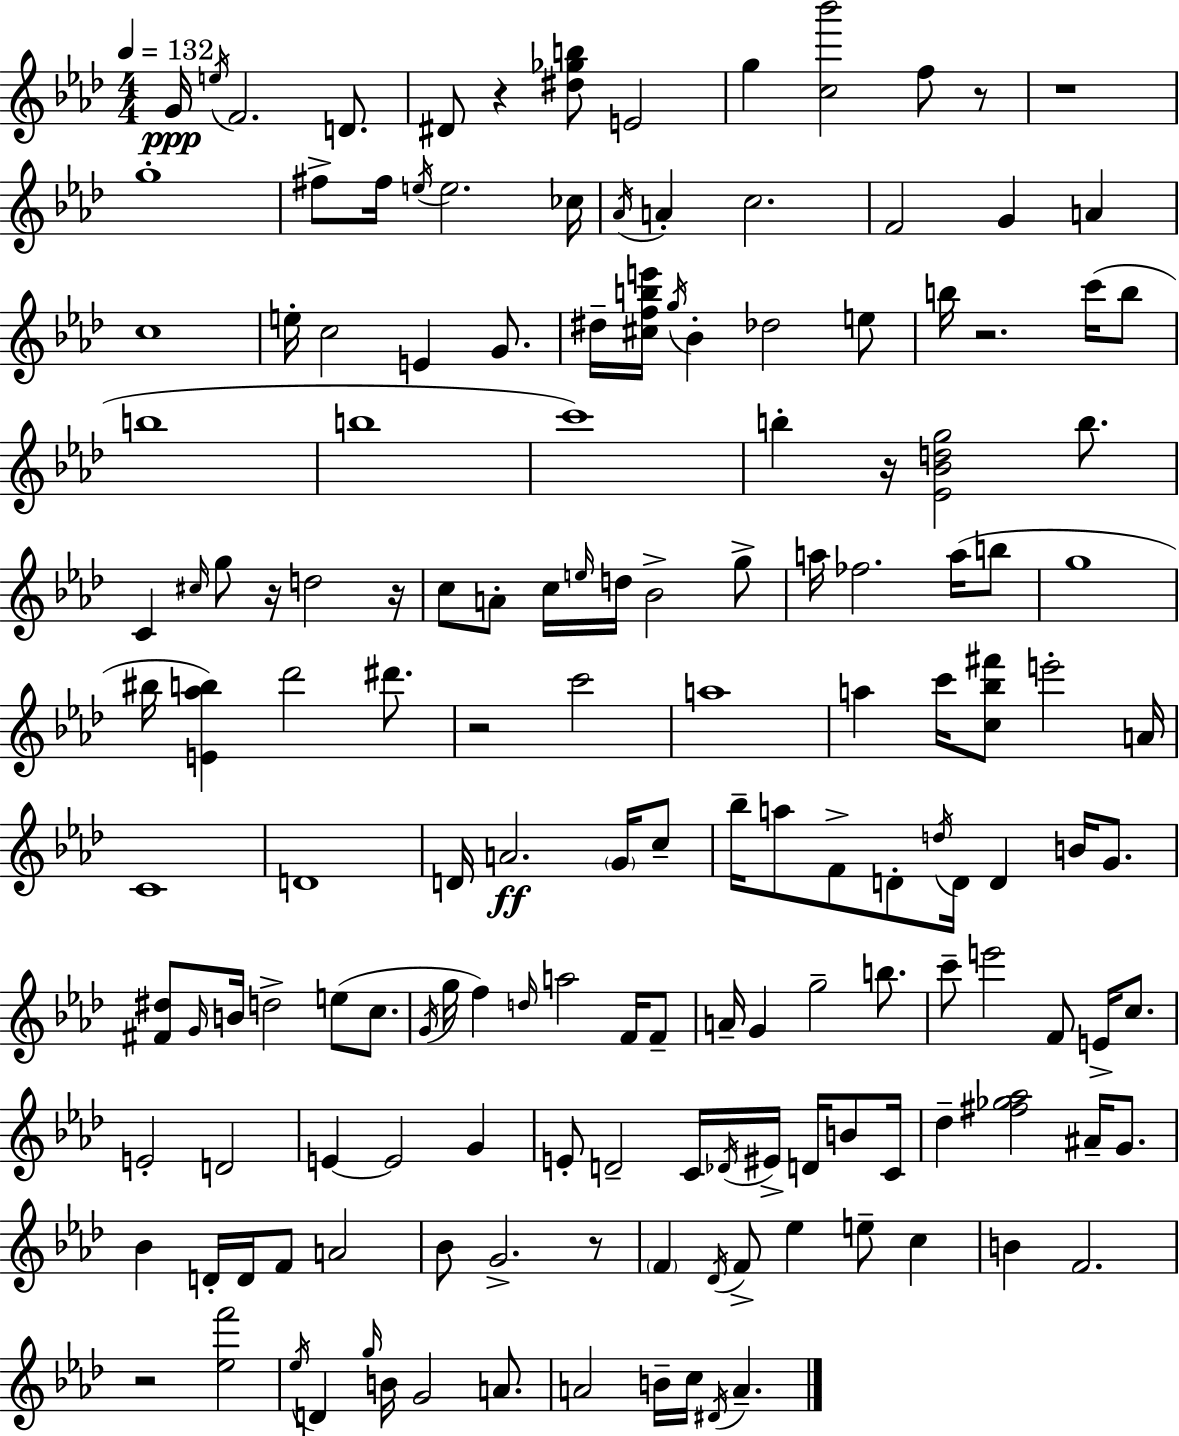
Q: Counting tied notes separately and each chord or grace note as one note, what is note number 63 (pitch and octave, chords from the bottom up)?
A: C6